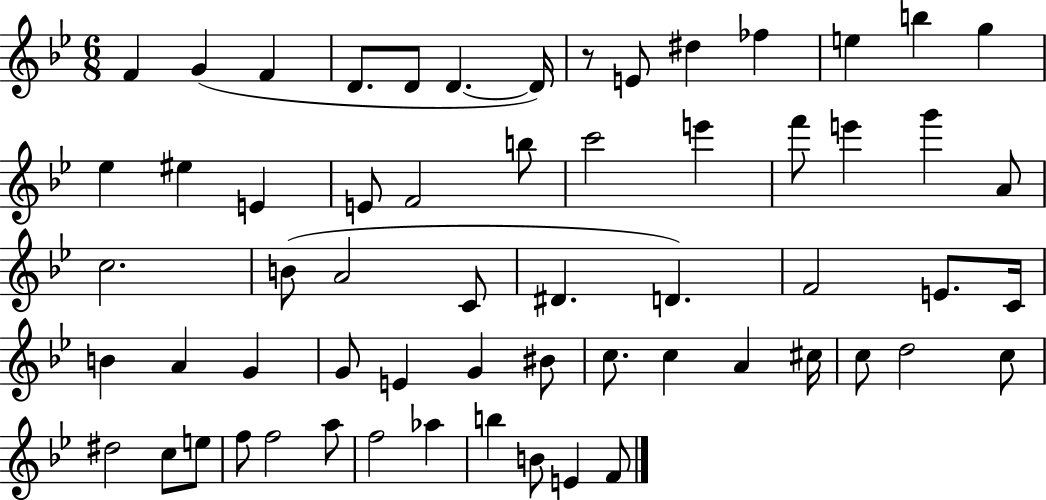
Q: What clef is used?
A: treble